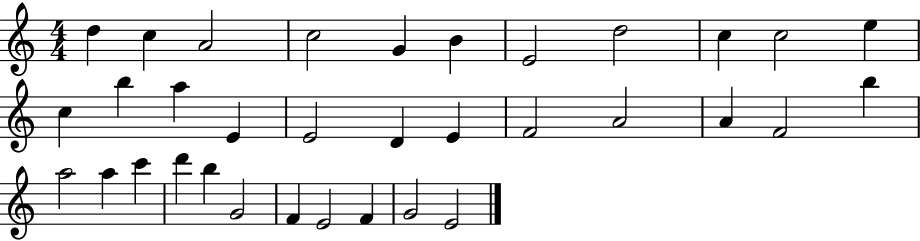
X:1
T:
M:4/4
L:1/8
K:C
d2 c2 A4 | c4 G2 B2 | E4 d4 | c2 c4 e2 |
c2 b2 a2 E2 | E4 D2 E2 | F4 A4 | A2 F4 b2 |
a4 a2 c'2 | d'2 b2 G4 | F2 E4 F2 | G4 E4 |]